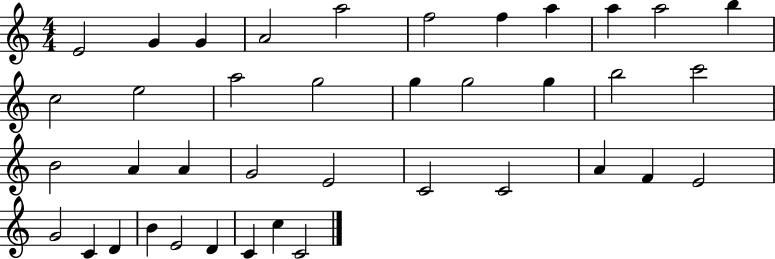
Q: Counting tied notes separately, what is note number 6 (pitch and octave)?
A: F5